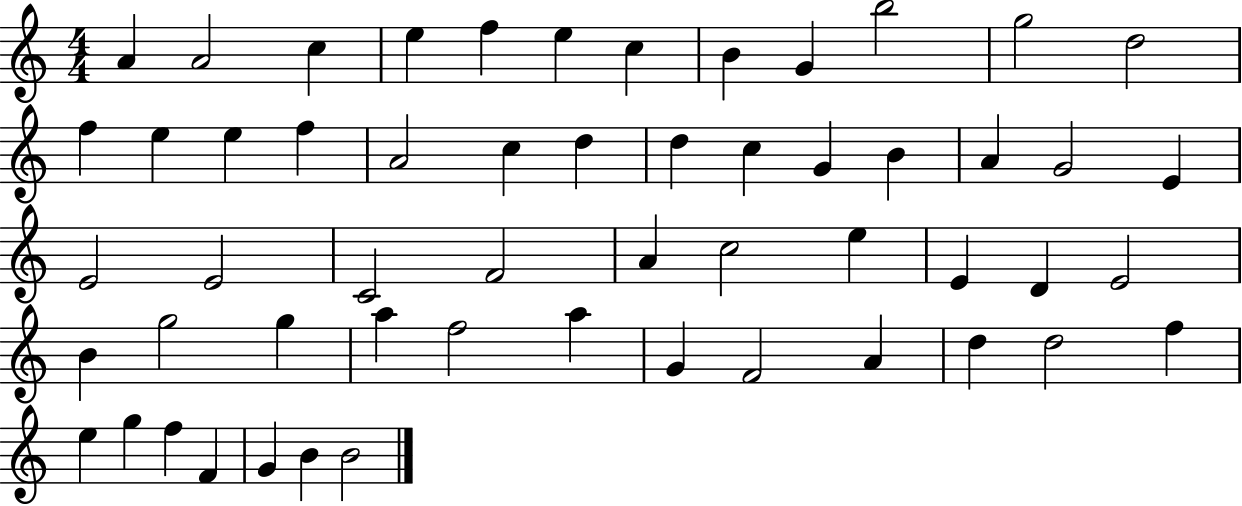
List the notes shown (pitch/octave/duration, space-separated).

A4/q A4/h C5/q E5/q F5/q E5/q C5/q B4/q G4/q B5/h G5/h D5/h F5/q E5/q E5/q F5/q A4/h C5/q D5/q D5/q C5/q G4/q B4/q A4/q G4/h E4/q E4/h E4/h C4/h F4/h A4/q C5/h E5/q E4/q D4/q E4/h B4/q G5/h G5/q A5/q F5/h A5/q G4/q F4/h A4/q D5/q D5/h F5/q E5/q G5/q F5/q F4/q G4/q B4/q B4/h